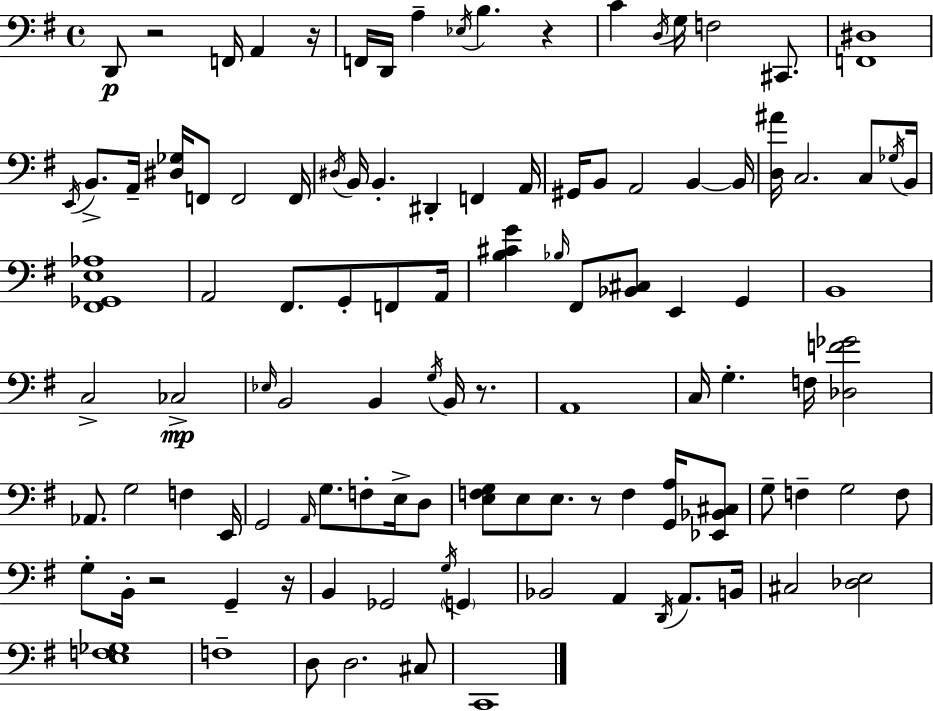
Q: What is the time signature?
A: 4/4